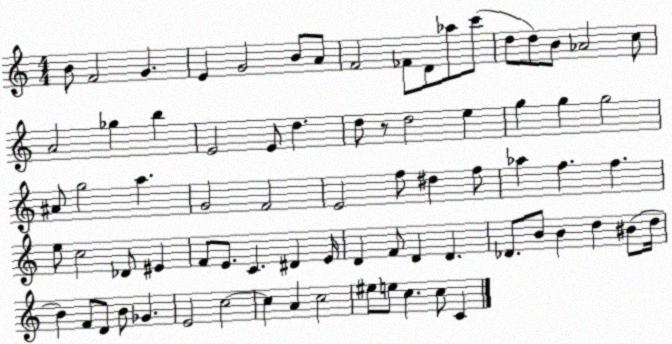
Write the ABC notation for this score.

X:1
T:
M:4/4
L:1/8
K:C
B F4 G3 | E2 G4 B A | F4 _F D _a (c' | d d) B _A4 c |
A4 _g2 b2 | E4 E d3 | d z d4 e2 | g2 g2 g4 |
^A g4 =a3 | G4 F4 | E4 f ^d2 f | _a2 f3 f3 |
e c4 _D ^E2 | F E3/2 C3 ^D2 E/2 | D2 F D2 D3 | _D3/2 B B2 =d2 (^B =d/2 |
B2) F D B _G3 | E4 c4- | c2 A2 c4 | ^e =e c3 c C2 |]